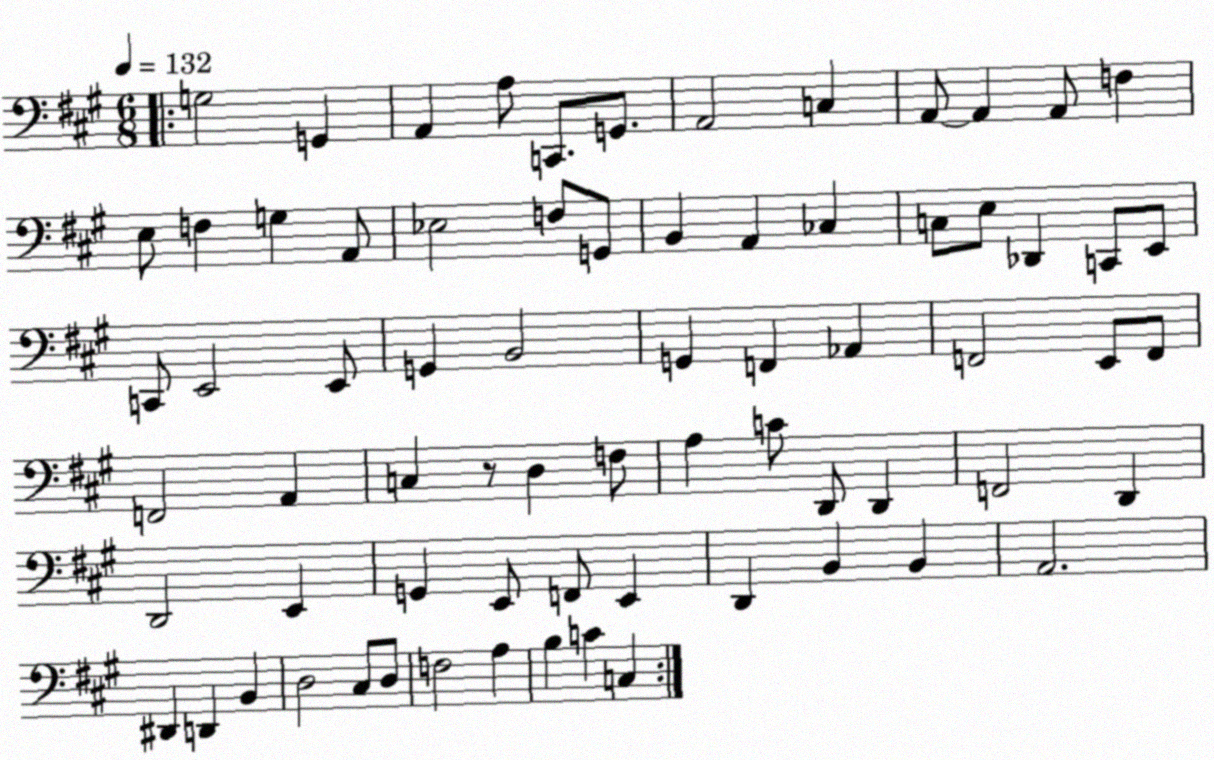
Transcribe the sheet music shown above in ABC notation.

X:1
T:
M:6/8
L:1/8
Q:1/4=132
K:A clef=bass
|: =G,4 =G,,2 | A,,2 A, =C,,3/2 =G,,3/2 | A,,4 =C,2 | A,,- A,,2 A,, =F,2 |
E, =F,2 =G,2 A,, | _E,4 =F, =G,, | B,,2 A,,2 _C,2 | =C, E, _D,,2 =C,, E,, |
=C,, E,,4 E,, | =G,,2 B,,4 | =G,,2 =F,,2 _A,,2 | =F,,4 E,, =F,, |
=F,,4 A,,2 | =C,2 z D,2 =F, | A,2 =C D,, D,,2 | =F,,4 D,,2 |
D,,4 E,,2 | =G,,2 E,, =F,, E,,2 | D,,2 B,,2 B,,2 | A,,6 |
^D,,2 =D,,2 B,,2 | D,4 C, D, | =F,4 A,2 | B,2 =C2 =C,2 :|